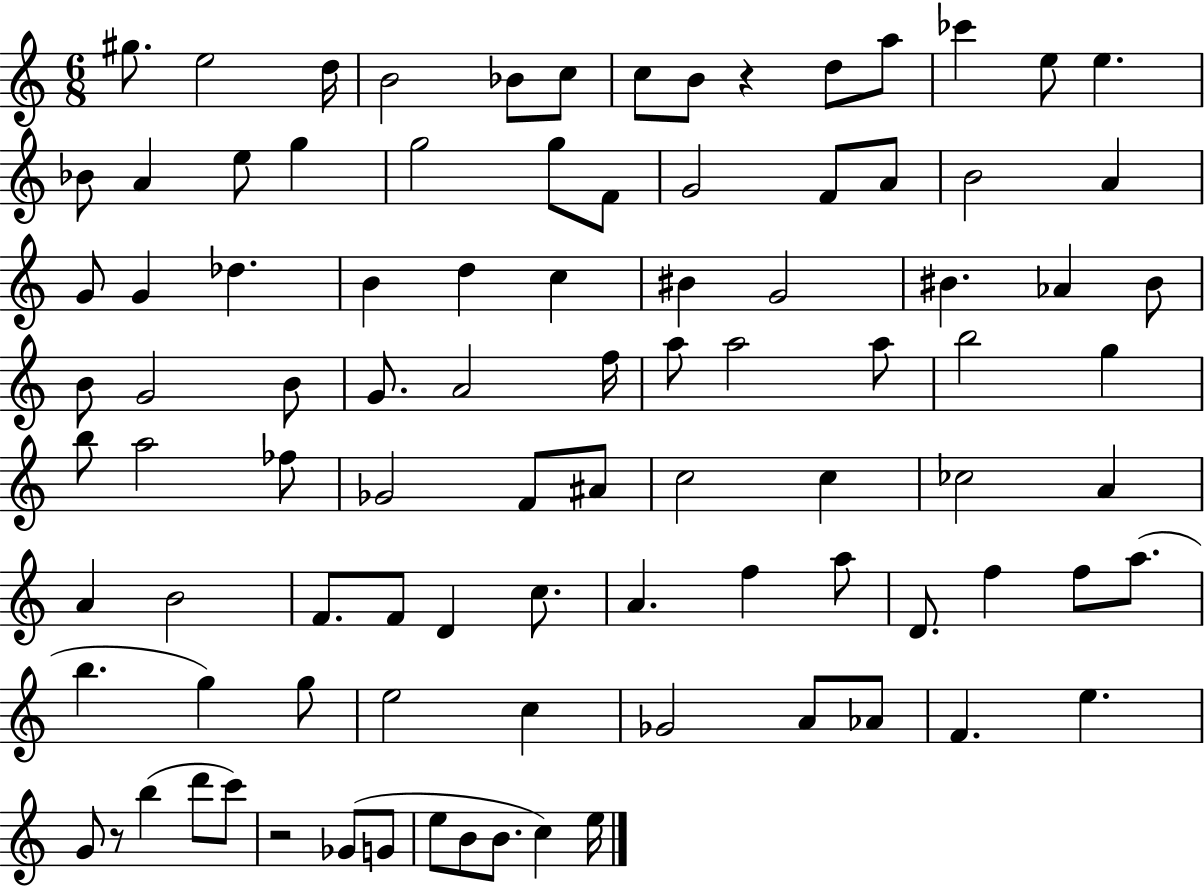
{
  \clef treble
  \numericTimeSignature
  \time 6/8
  \key c \major
  gis''8. e''2 d''16 | b'2 bes'8 c''8 | c''8 b'8 r4 d''8 a''8 | ces'''4 e''8 e''4. | \break bes'8 a'4 e''8 g''4 | g''2 g''8 f'8 | g'2 f'8 a'8 | b'2 a'4 | \break g'8 g'4 des''4. | b'4 d''4 c''4 | bis'4 g'2 | bis'4. aes'4 bis'8 | \break b'8 g'2 b'8 | g'8. a'2 f''16 | a''8 a''2 a''8 | b''2 g''4 | \break b''8 a''2 fes''8 | ges'2 f'8 ais'8 | c''2 c''4 | ces''2 a'4 | \break a'4 b'2 | f'8. f'8 d'4 c''8. | a'4. f''4 a''8 | d'8. f''4 f''8 a''8.( | \break b''4. g''4) g''8 | e''2 c''4 | ges'2 a'8 aes'8 | f'4. e''4. | \break g'8 r8 b''4( d'''8 c'''8) | r2 ges'8( g'8 | e''8 b'8 b'8. c''4) e''16 | \bar "|."
}